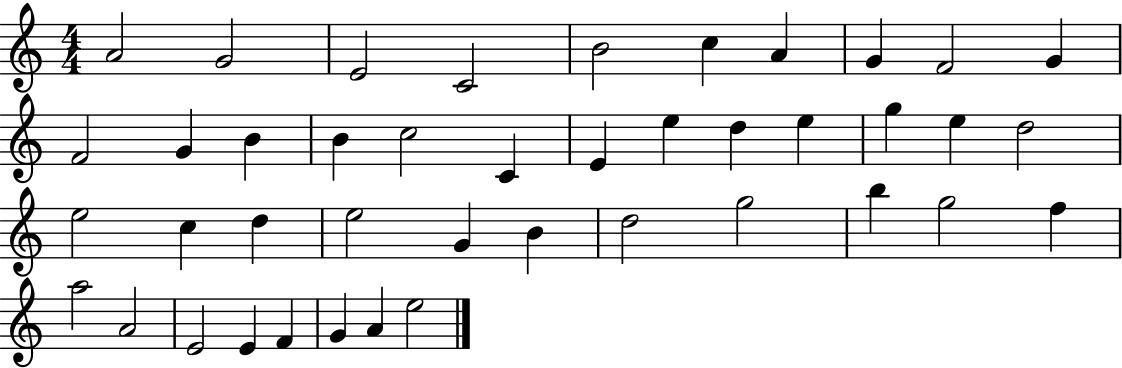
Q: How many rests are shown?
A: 0